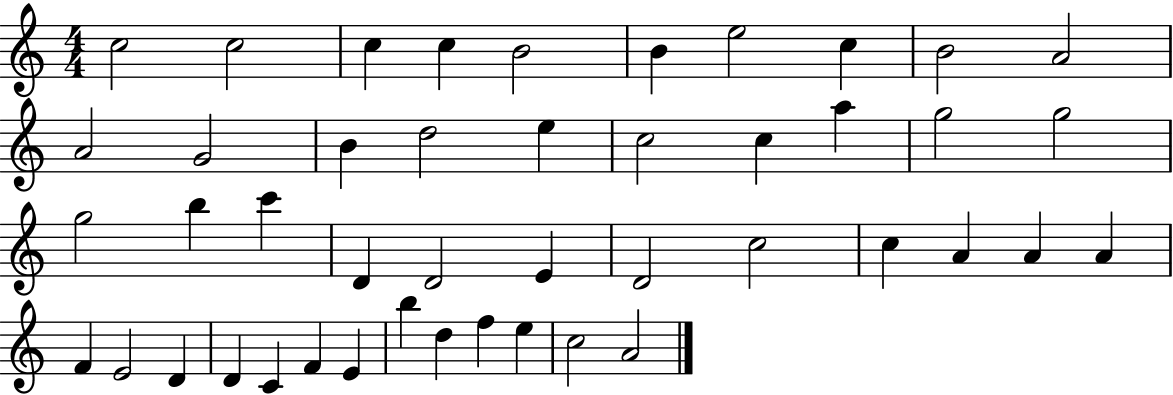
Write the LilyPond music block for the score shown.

{
  \clef treble
  \numericTimeSignature
  \time 4/4
  \key c \major
  c''2 c''2 | c''4 c''4 b'2 | b'4 e''2 c''4 | b'2 a'2 | \break a'2 g'2 | b'4 d''2 e''4 | c''2 c''4 a''4 | g''2 g''2 | \break g''2 b''4 c'''4 | d'4 d'2 e'4 | d'2 c''2 | c''4 a'4 a'4 a'4 | \break f'4 e'2 d'4 | d'4 c'4 f'4 e'4 | b''4 d''4 f''4 e''4 | c''2 a'2 | \break \bar "|."
}